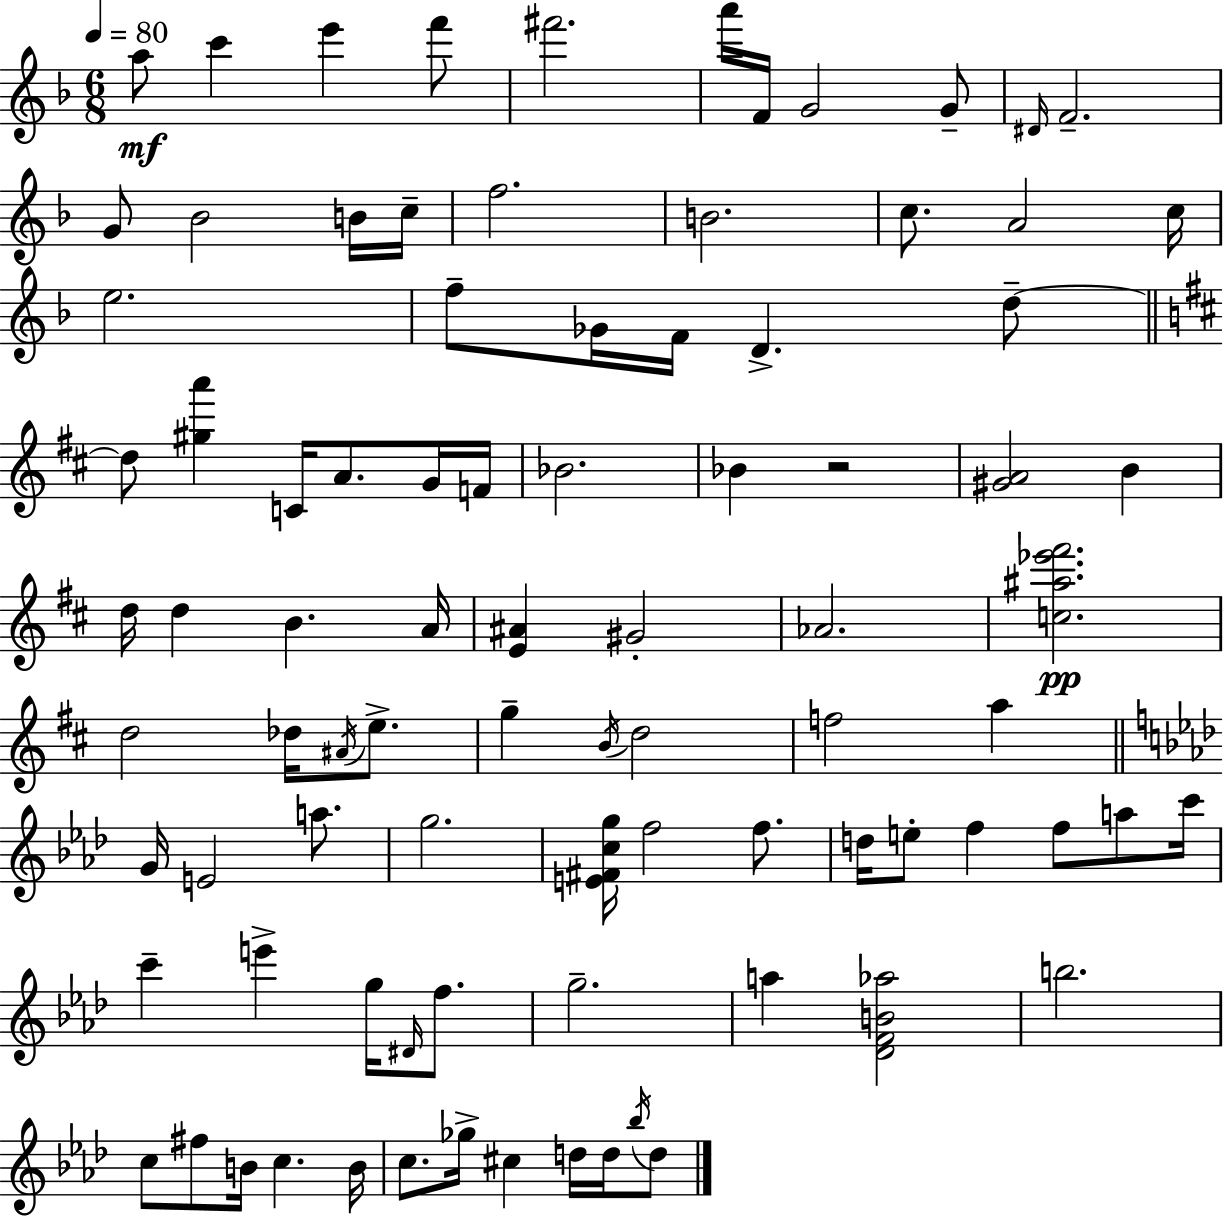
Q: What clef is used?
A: treble